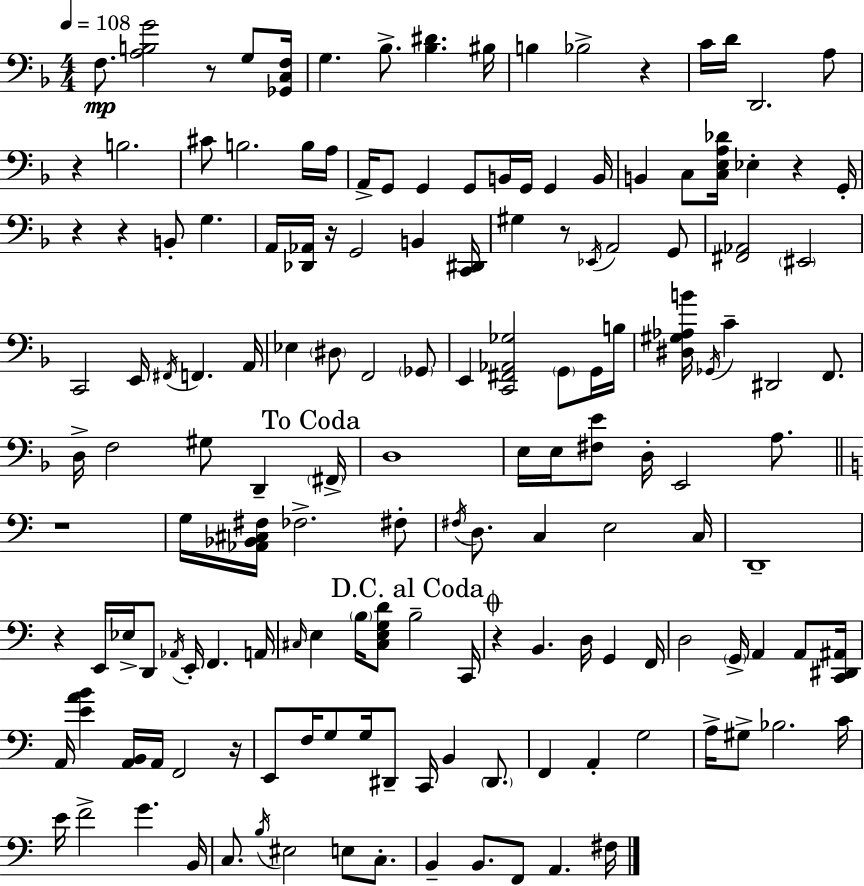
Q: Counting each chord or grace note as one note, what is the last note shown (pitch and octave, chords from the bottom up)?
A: F#3